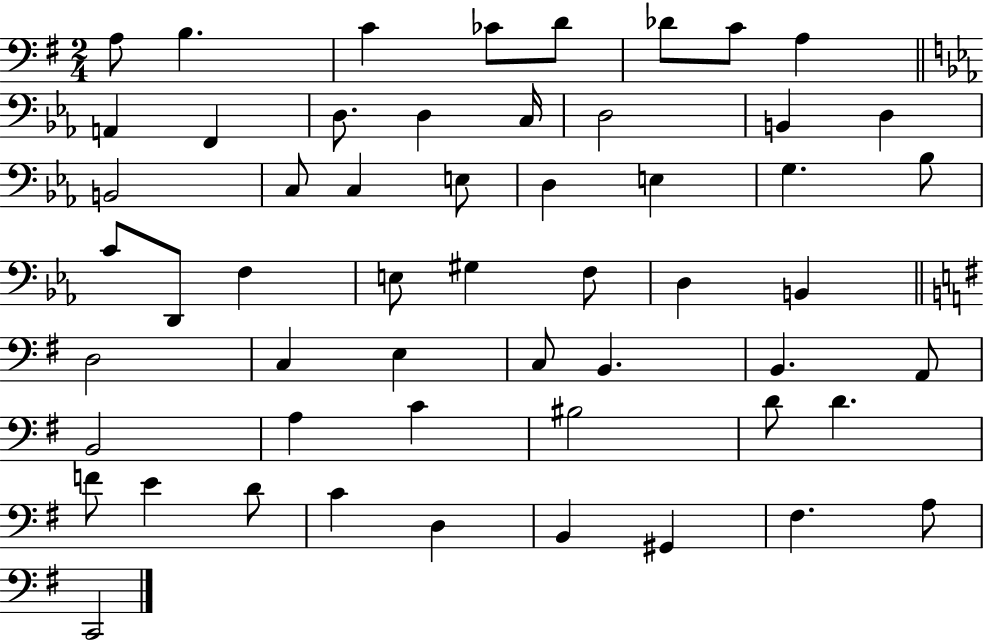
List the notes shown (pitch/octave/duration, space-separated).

A3/e B3/q. C4/q Cb4/e D4/e Db4/e C4/e A3/q A2/q F2/q D3/e. D3/q C3/s D3/h B2/q D3/q B2/h C3/e C3/q E3/e D3/q E3/q G3/q. Bb3/e C4/e D2/e F3/q E3/e G#3/q F3/e D3/q B2/q D3/h C3/q E3/q C3/e B2/q. B2/q. A2/e B2/h A3/q C4/q B#3/h D4/e D4/q. F4/e E4/q D4/e C4/q D3/q B2/q G#2/q F#3/q. A3/e C2/h